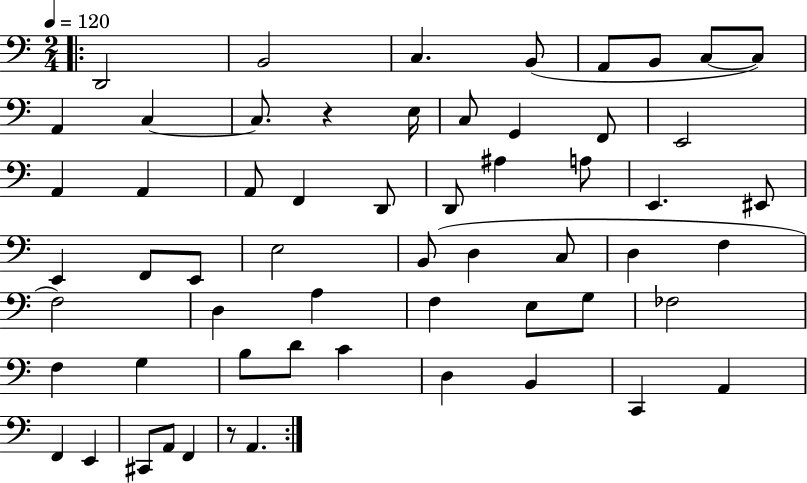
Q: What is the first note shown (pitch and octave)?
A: D2